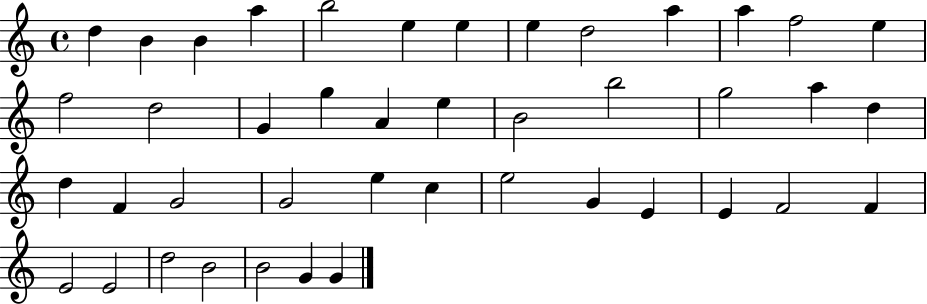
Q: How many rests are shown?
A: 0